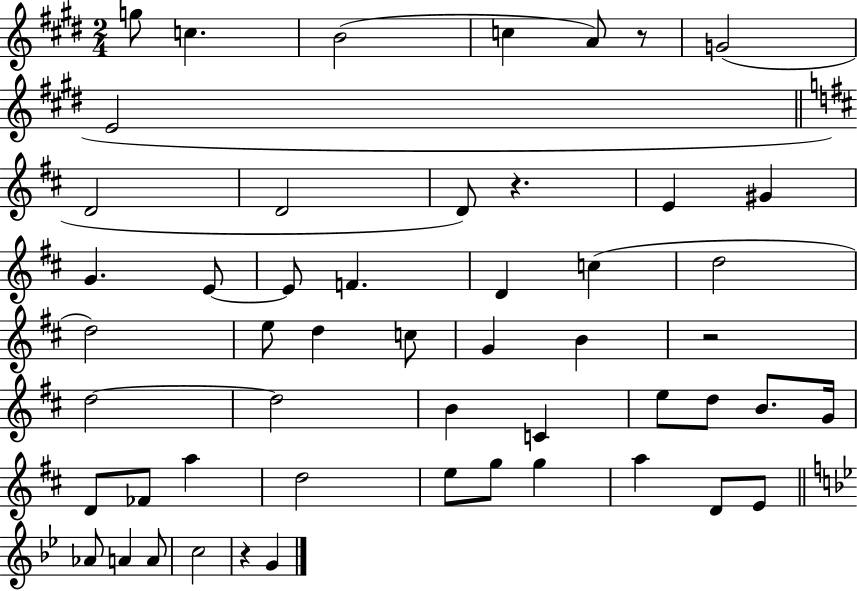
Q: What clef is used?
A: treble